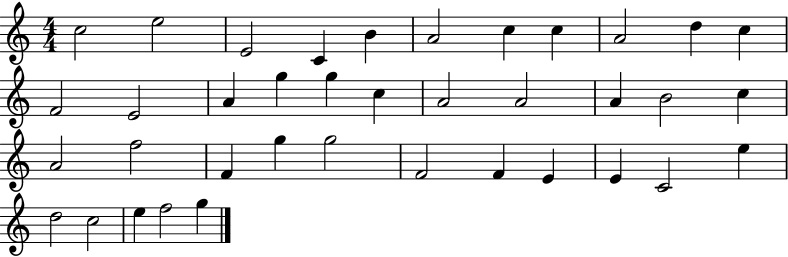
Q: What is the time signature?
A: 4/4